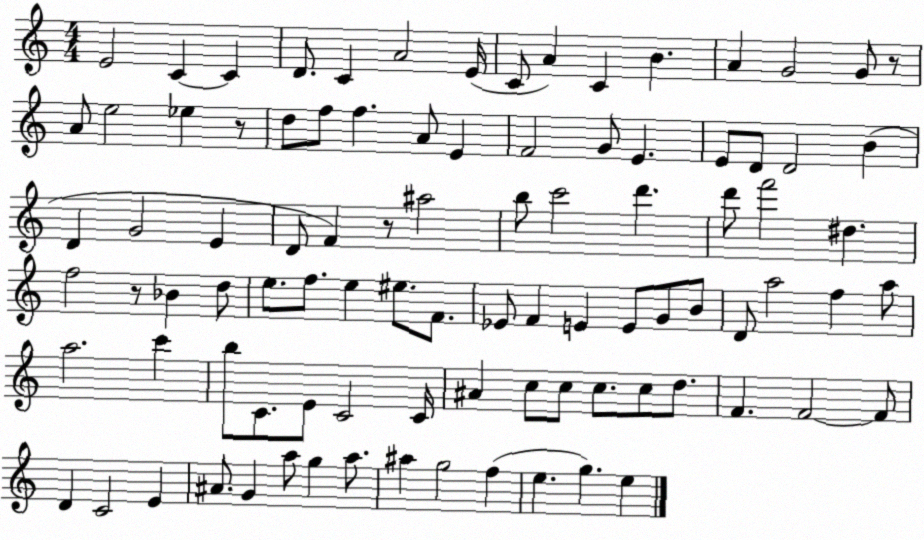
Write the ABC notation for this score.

X:1
T:
M:4/4
L:1/8
K:C
E4 C2- C2 | D3/2 C2 A4 (E/2 | C A2) C2 B3 | A2 G4 G z |
A e4 _e2 z | d f f3 A E2 | F4 G E3 | E D D4 (B2 |
D2 G4 E2 | D F2) z ^a4 | b c'4 d'3 | d' f'4 ^d3 |
f4 z _B2 d | e3/2 f3/2 e2 ^e3/2 F3/2 | _E F2 =E2 =E G B | D a4 f2 a |
a6 c'2 | b C3/2 E C4 C/2 | ^A2 c c c3/2 c d3/2 | F3 F4- F |
D2 C4 E2 | ^A3/2 G2 =a g2 =a3/2 | ^a2 g4 (f2 | e3 g3) e2 |]